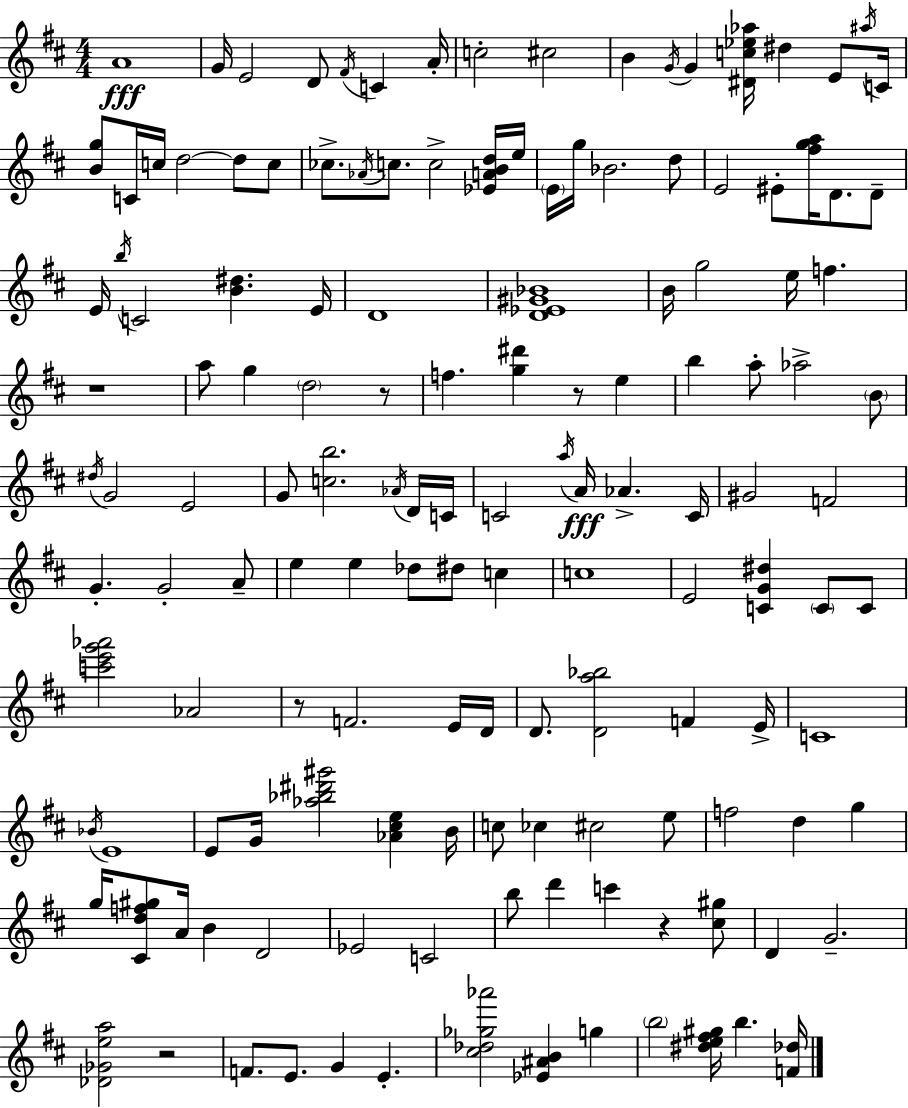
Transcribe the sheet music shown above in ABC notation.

X:1
T:
M:4/4
L:1/8
K:D
!fff!A8 | G/2 E4 D {/F/2} =C2 .A/2 | .=c4 ^c4 | B2 {/G/2} G2 [^D=c_e_a]/2 ^d2 =E {/^a/2} =C/2 |
[Bg] =C/2 =c/2 d4- d =c | !accent!_c3/2 {/_A/2} =c3/2 !accent!=c4 [_E=ABd]/2 =e/2 | E/2 g/2 _B6 d | E4 .^E [fga]/2 D3/2 !tenuto!D |
E/2 {/b/2} =C4 [B^d]3 E/2 | D8 | [D_E^G_B]8 | B/2 g4 e/2 =f3 |
z8 | a g2 d4 z | =f3 [g^d']2 z e2 | b2 .a !accent!_a4 B |
{/^d/2} G4 E4 | G [=cb]6 {/_A/2} D/2 =C/2 | =C4 {/a/2} !fff!A/2 !accent!_A3 =C/2 | ^G4 =F4 |
.G3 .G4 !tenuto!A | e2 e2 _d ^d =c2 | =c8 | E4 [=CG^d]2 =C =C |
[=c'e'g'_a']4 _A4 | z =F6 E/2 D/2 | D3/2 [Da_b]4 =F2 !accent!E/2 | =C8 |
{/_B/2} E8 | E G/2 [_a_b^d'^g']4 [_Ace]2 =B/2 | =c _c2 ^c4 e | =f4 d2 g2 |
g/2 [Cd=f^g] A/2 B2 D4 | _E4 =C4 | b d'2 =c'2 z2 [^c^g] | D2 !tenuto!G6 |
[_D_Gea]4 z4 | =F3/2 E3/2 G2 .E3 | [c_d_g_a']4 [_E^AB]2 =g2 | b4 [^def^g]/2 b3 [=F_d]/2 |]